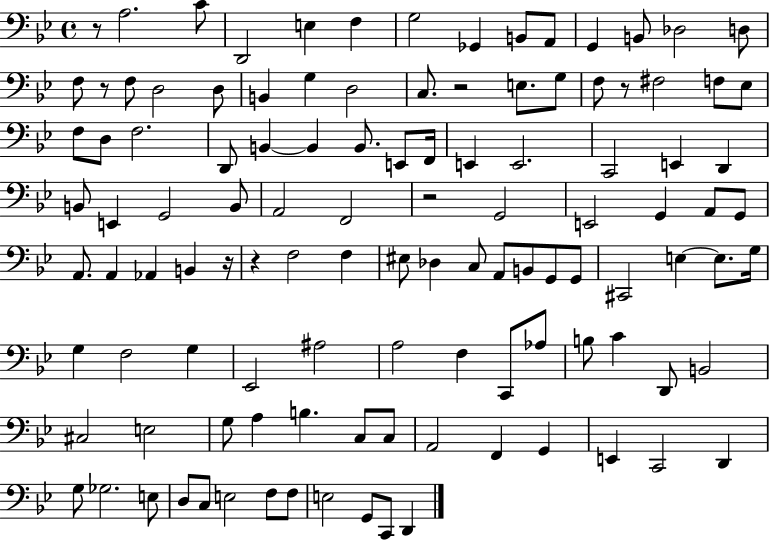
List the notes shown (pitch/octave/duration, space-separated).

R/e A3/h. C4/e D2/h E3/q F3/q G3/h Gb2/q B2/e A2/e G2/q B2/e Db3/h D3/e F3/e R/e F3/e D3/h D3/e B2/q G3/q D3/h C3/e. R/h E3/e. G3/e F3/e R/e F#3/h F3/e Eb3/e F3/e D3/e F3/h. D2/e B2/q B2/q B2/e. E2/e F2/s E2/q E2/h. C2/h E2/q D2/q B2/e E2/q G2/h B2/e A2/h F2/h R/h G2/h E2/h G2/q A2/e G2/e A2/e. A2/q Ab2/q B2/q R/s R/q F3/h F3/q E#3/e Db3/q C3/e A2/e B2/e G2/e G2/e C#2/h E3/q E3/e. G3/s G3/q F3/h G3/q Eb2/h A#3/h A3/h F3/q C2/e Ab3/e B3/e C4/q D2/e B2/h C#3/h E3/h G3/e A3/q B3/q. C3/e C3/e A2/h F2/q G2/q E2/q C2/h D2/q G3/e Gb3/h. E3/e D3/e C3/e E3/h F3/e F3/e E3/h G2/e C2/e D2/q